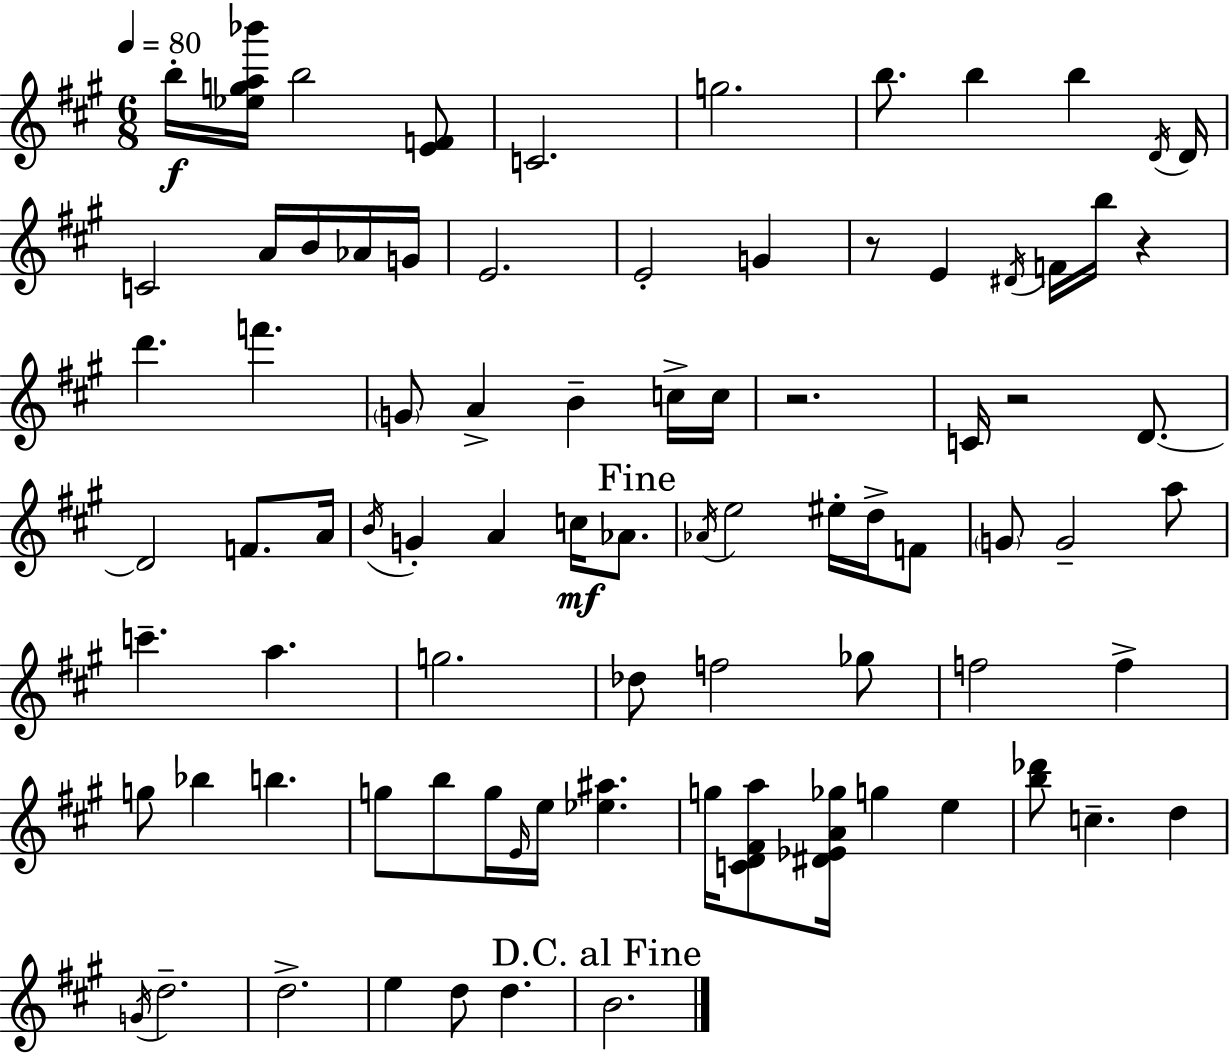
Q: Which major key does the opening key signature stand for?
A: A major